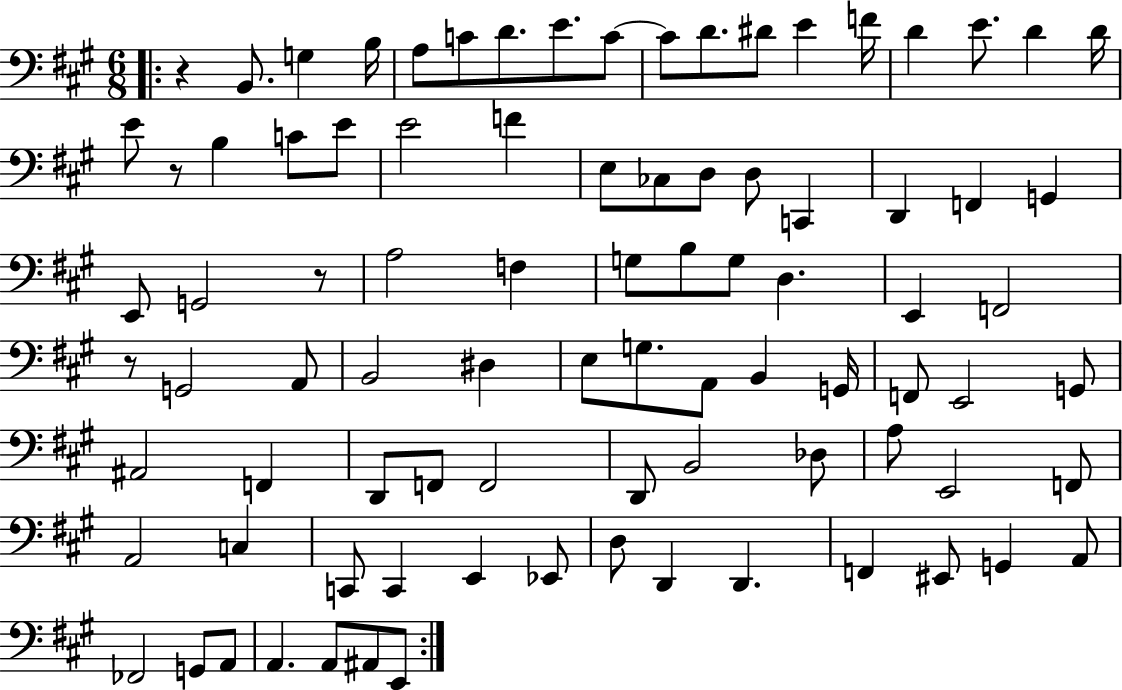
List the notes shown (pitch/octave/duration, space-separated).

R/q B2/e. G3/q B3/s A3/e C4/e D4/e. E4/e. C4/e C4/e D4/e. D#4/e E4/q F4/s D4/q E4/e. D4/q D4/s E4/e R/e B3/q C4/e E4/e E4/h F4/q E3/e Cb3/e D3/e D3/e C2/q D2/q F2/q G2/q E2/e G2/h R/e A3/h F3/q G3/e B3/e G3/e D3/q. E2/q F2/h R/e G2/h A2/e B2/h D#3/q E3/e G3/e. A2/e B2/q G2/s F2/e E2/h G2/e A#2/h F2/q D2/e F2/e F2/h D2/e B2/h Db3/e A3/e E2/h F2/e A2/h C3/q C2/e C2/q E2/q Eb2/e D3/e D2/q D2/q. F2/q E#2/e G2/q A2/e Fb2/h G2/e A2/e A2/q. A2/e A#2/e E2/e